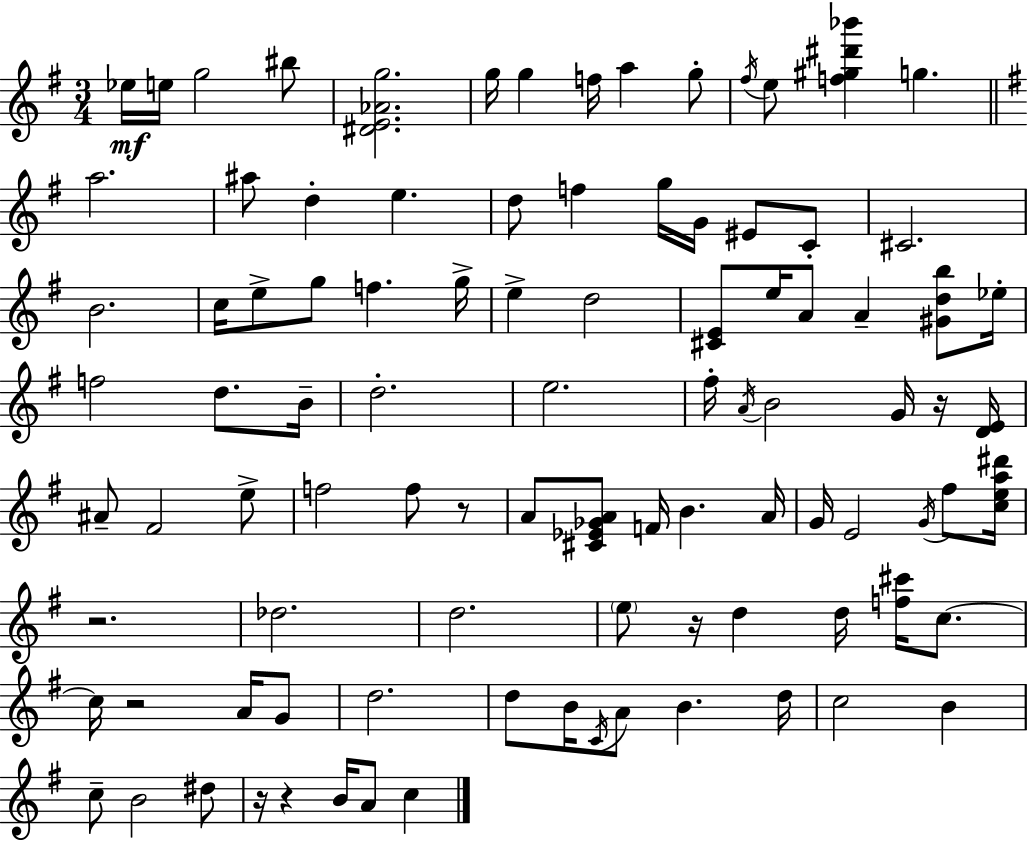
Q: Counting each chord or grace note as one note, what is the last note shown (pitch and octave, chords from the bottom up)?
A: C5